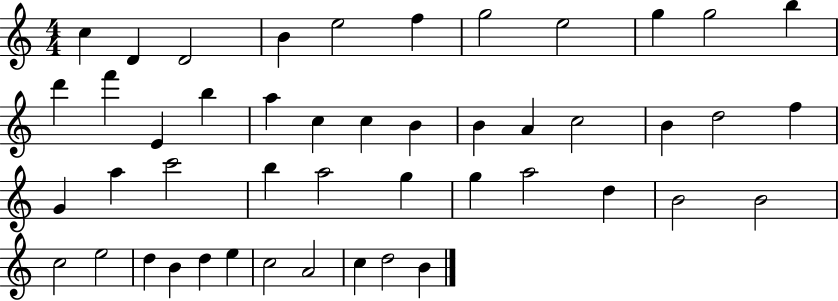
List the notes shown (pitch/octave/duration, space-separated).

C5/q D4/q D4/h B4/q E5/h F5/q G5/h E5/h G5/q G5/h B5/q D6/q F6/q E4/q B5/q A5/q C5/q C5/q B4/q B4/q A4/q C5/h B4/q D5/h F5/q G4/q A5/q C6/h B5/q A5/h G5/q G5/q A5/h D5/q B4/h B4/h C5/h E5/h D5/q B4/q D5/q E5/q C5/h A4/h C5/q D5/h B4/q